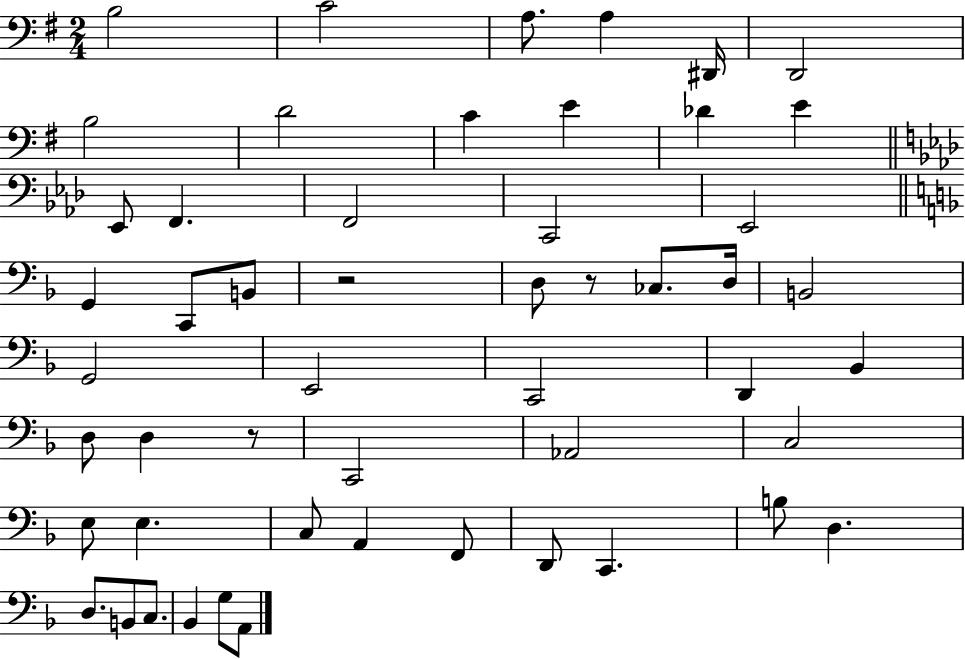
X:1
T:
M:2/4
L:1/8
K:G clef=bass
B,4 | C4 | A,3/2 A,2 ^D,,/2 | D,,4 |
B,4 | D4 | C2 E2 | _D2 E2 ||
K:Ab clef=bass
E,, F,,3 | F,,4 | C,,4 | E,,4 ||
K:F clef=bass
G,,2 C,, =B,, | z4 | D, z _C,3/2 D,/2 | =B,,4 |
G,,4 | E,,4 | C,,4 | D,,2 B,,2 |
D, D,2 z | C,,4 | _A,,4 | C,4 |
E, E,3 | C, A,,2 F,, | D,, C,,3 | =B, D,3 |
D,3/2 =B,, C,3/2 | B,,2 G, A,, |]